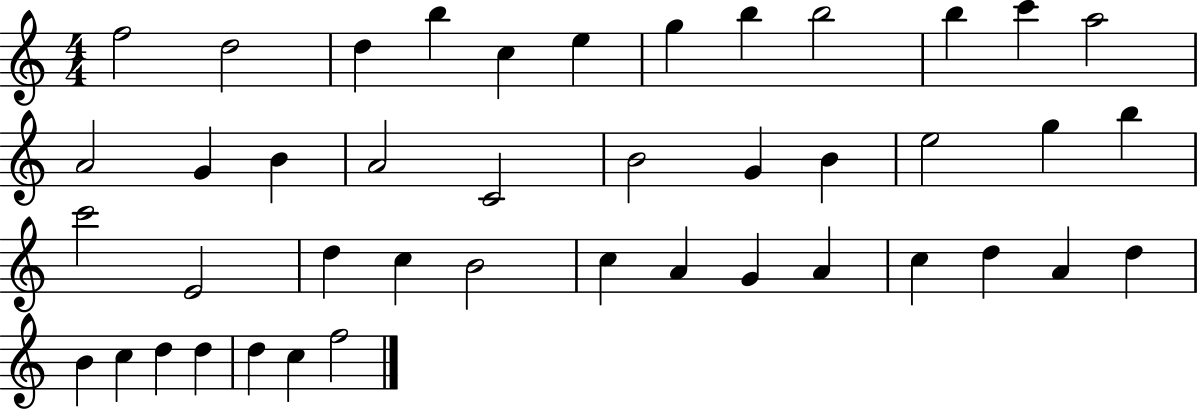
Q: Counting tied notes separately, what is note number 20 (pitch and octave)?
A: B4